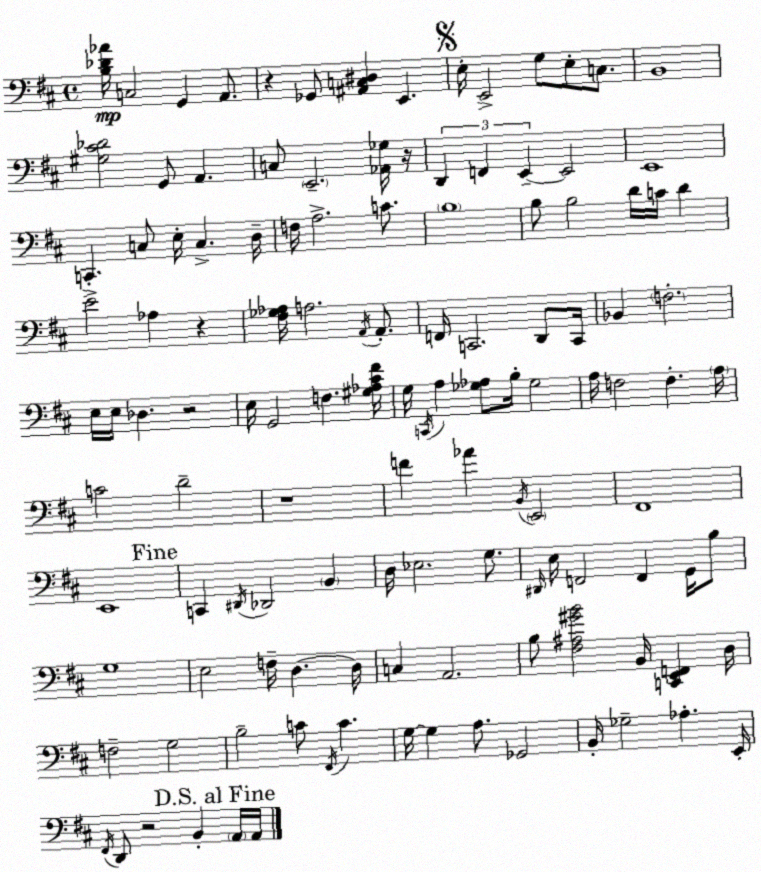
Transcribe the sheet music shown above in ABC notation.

X:1
T:
M:C
L:1/8
K:D clef=bass
!mp![B,_D_A]/2 =C,4 G,,2 =A,,3/2 | z2 _G,, [^A,,=C,^D,]2 E,,3 !segno!| .E,/2 !accent!E,,4 G, .E, =C,3/2 | B,,8 |
[^G,C_D]4 =G,, A,,3 | =C, !tenuto!E,,6 [_A,,_G,]/2 z/2 | (3D,,2 =F,,2 !tenuto!E,,2- E,,4 | E,,8 |
.=C,,3 =C, .E,/2 !accent!=C,3 !tenuto!D,/2 | =F,/2 !accent!A,6 =C3/2 | B,8 | B, B,4 D/2 =C/2 D2 |
!accent!E4 _A,2 z2 | [F,_G,_A,]/2 =A,6 {/=A,,/2} .=A,,3/2 | =F,,/2 =C,,6 D,, =C,,/2 | _B,,2 .=F,6 |
E,/2 E,/2 _D,3 z4 | E,/2 G,,4 =F,3 [^G,_A,C^F]/2 | G,/2 {/=C,,/2} A,2 [_G,_A,] .B,/2 _G,4 | A,/2 =F,4 .=F,3 A,/2 |
=C4 !tenuto!D4 | z8 | =F2 _A2 {/B,,/2} E,,4 | F,,8 |
E,,8 "^Fine"| =C,,2 {/^D,,/2} _D,,4 B,,2 | D,/2 _E,6 G,3/2 | {^D,,/2} E,/2 =F,,4 =F,,2 G,,/2 B, |
G,8 | E,4 !tenuto!=F,/2 D,3- D,/2 | =C,2 A,,6 | B, [F,^A,^GB]4 B,,/2 [=C,,E,,=F,,]2 D,/2 |
!tenuto!=F,4 G,4 | !tenuto!B,4 =C {/F,,/2} =C3 | G,/2- G,2 A,3/2 _G,,4 | .B,,/2 !tenuto!_G,4 ._A,3 .E,,/2 |
{/F,,/2} D,, z4 .B,,2 A,,/2 A,,/2 "^D.S. al Fine"|]